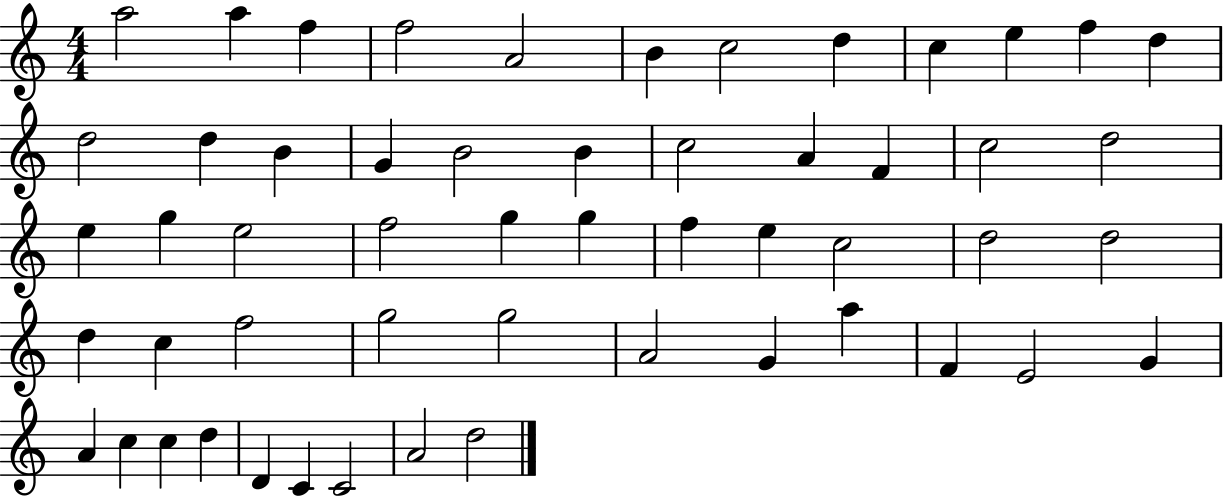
{
  \clef treble
  \numericTimeSignature
  \time 4/4
  \key c \major
  a''2 a''4 f''4 | f''2 a'2 | b'4 c''2 d''4 | c''4 e''4 f''4 d''4 | \break d''2 d''4 b'4 | g'4 b'2 b'4 | c''2 a'4 f'4 | c''2 d''2 | \break e''4 g''4 e''2 | f''2 g''4 g''4 | f''4 e''4 c''2 | d''2 d''2 | \break d''4 c''4 f''2 | g''2 g''2 | a'2 g'4 a''4 | f'4 e'2 g'4 | \break a'4 c''4 c''4 d''4 | d'4 c'4 c'2 | a'2 d''2 | \bar "|."
}